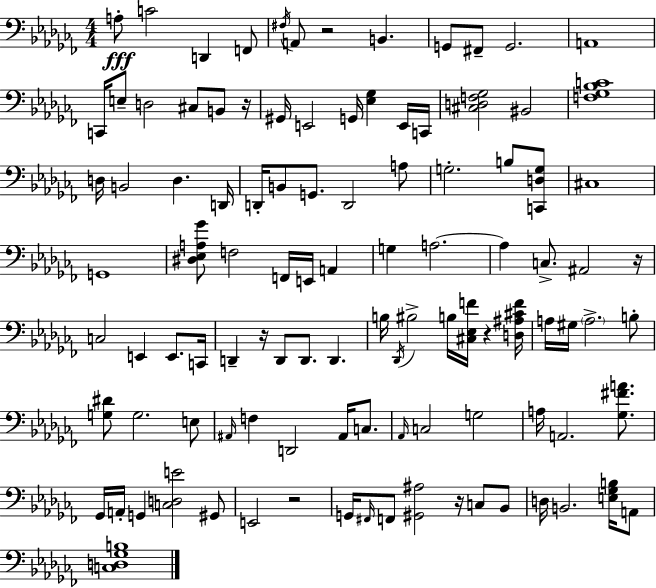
{
  \clef bass
  \numericTimeSignature
  \time 4/4
  \key aes \minor
  a8-.\fff c'2 d,4 f,8 | \acciaccatura { fis16 } a,8 r2 b,4. | g,8 fis,8-- g,2. | a,1 | \break c,16 e8-- d2 cis8 b,8 r16 | gis,16 e,2 g,16 <ees ges>4 e,16 c,16 | <cis d f ges>2 bis,2 | <f ges bes c'>1 | \break d16 b,2 d4. d,16 | d,16-. b,8 g,8. d,2 a8 | g2.-. b8 <c, d g>8 | cis1 | \break g,1 | <dis ees a ges'>8 f2 f,16 e,16 a,4 | g4 a2.~ | a4 c8.-> ais,2 r16 | \break c2 e,4 e,8. c,16 | d,4-- r16 d,8 d,8. d,4. | b16 \acciaccatura { des,16 } bis2-> b16 <cis ees f'>16 r4 <d ais cis' f'>16 | a16 gis16 \parenthesize a2.-> b8-. | \break <g dis'>8 g2. e8 | \grace { ais,16 } f4 d,2 ais,16 c8. | \grace { aes,16 } c2 g2 | a16 a,2. <ges fis' a'>8. | \break ges,16 a,16-. g,4 <c d e'>2 gis,8 | e,2 r2 | g,16 \grace { fis,16 } f,8 <gis, ais>2 r16 c8 bes,8 | d16 b,2. <e ges b>16 a,8 | \break <c d ges b>1 | \bar "|."
}